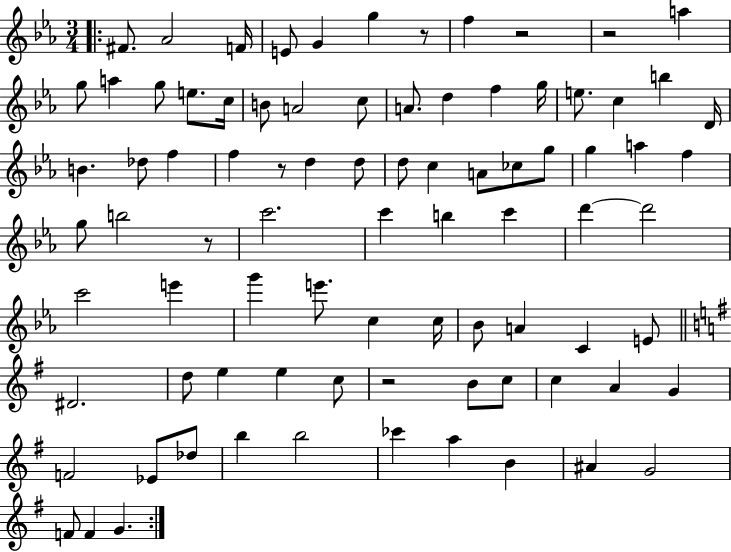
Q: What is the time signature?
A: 3/4